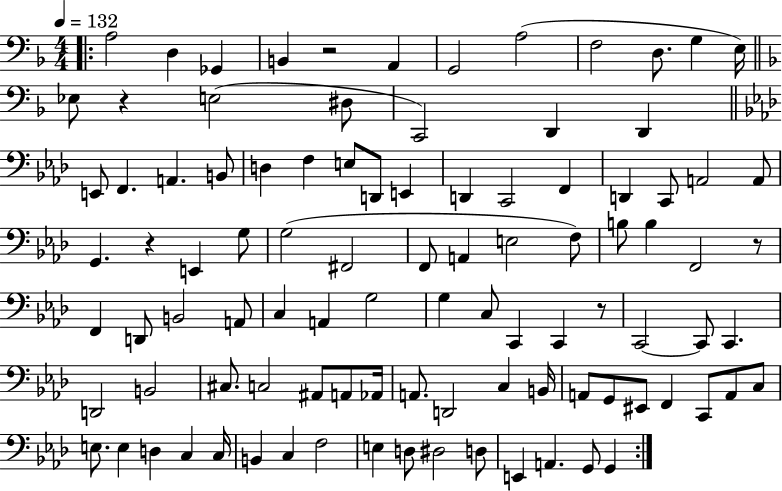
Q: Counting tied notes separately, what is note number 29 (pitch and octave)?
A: F2